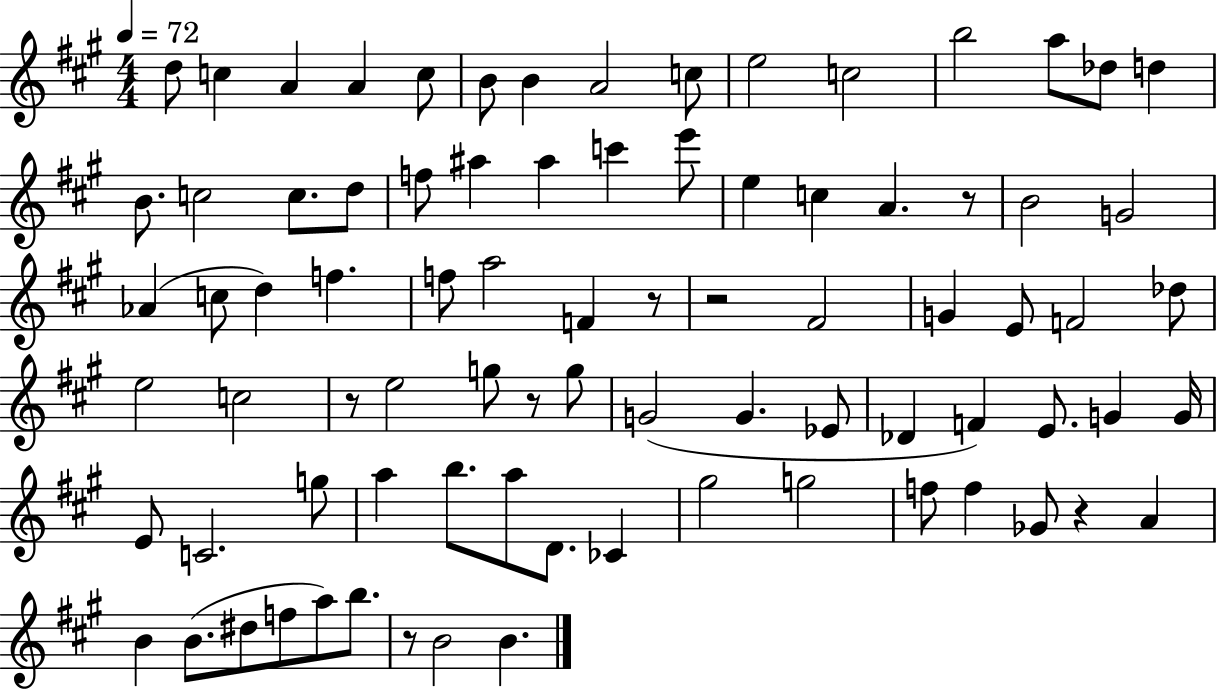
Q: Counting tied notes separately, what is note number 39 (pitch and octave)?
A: E4